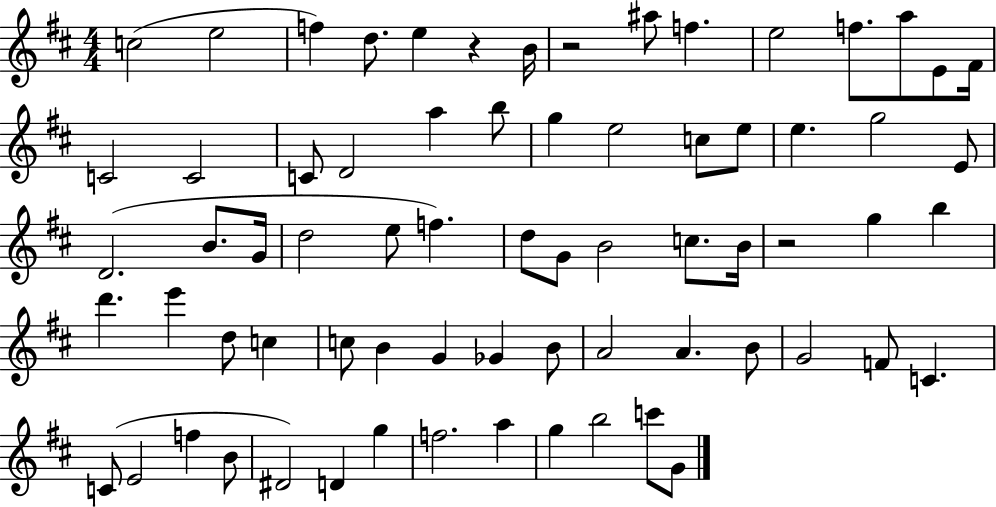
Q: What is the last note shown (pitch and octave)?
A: G4